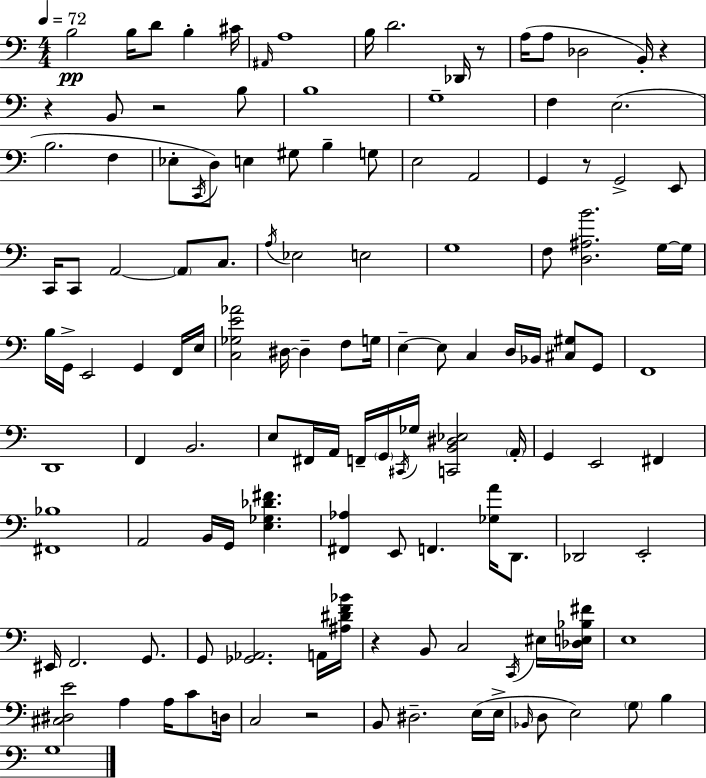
{
  \clef bass
  \numericTimeSignature
  \time 4/4
  \key c \major
  \tempo 4 = 72
  b2\pp b16 d'8 b4-. cis'16 | \grace { ais,16 } a1 | b16 d'2. des,16 r8 | a16( a8 des2 b,16-.) r4 | \break r4 b,8 r2 b8 | b1 | g1-- | f4 e2.( | \break b2. f4 | ees8-. \acciaccatura { c,16 }) d8 e4 gis8 b4-- g8 | e2 a,2 | g,4 r8 g,2-> e,8 | \break c,16 c,8 a,2~ \parenthesize a,8 c8. | \acciaccatura { a16 } ees2 e2 | g1 | f8 <d ais b'>2. g16~ g16 | \break b16 g,16-> e,2 g,4 f,16 e16 | <c ges e' aes'>2 dis16~ dis4-- f8 g16 | e4--~ e8 c4 d16 bes,16 <cis gis>8 g,8 | f,1 | \break d,1 | f,4 b,2. | e8 fis,16 a,16 f,16-- \parenthesize g,16 \acciaccatura { cis,16 } ges16 <c, b, dis ees>2 \parenthesize a,16-. | g,4 e,2 fis,4 | \break <fis, bes>1 | a,2 b,16 g,16 <e ges des' fis'>4. | <fis, aes>4 e,8 f,4. <ges a'>16 d,8. | des,2 e,2-. | \break eis,16 f,2. g,8. | g,8 <ges, aes,>2. a,16 <ais dis' f' bes'>16 | r4 b,8 c2 \acciaccatura { c,16 } eis16 <des e bes fis'>16 | e1 | \break <cis dis e'>2 a4 a16 c'8 d16 | c2 r2 | b,8 dis2.-- e16( e16-> | \grace { bes,16 } d8 e2) \parenthesize g8 b4 | \break g1 | \bar "|."
}